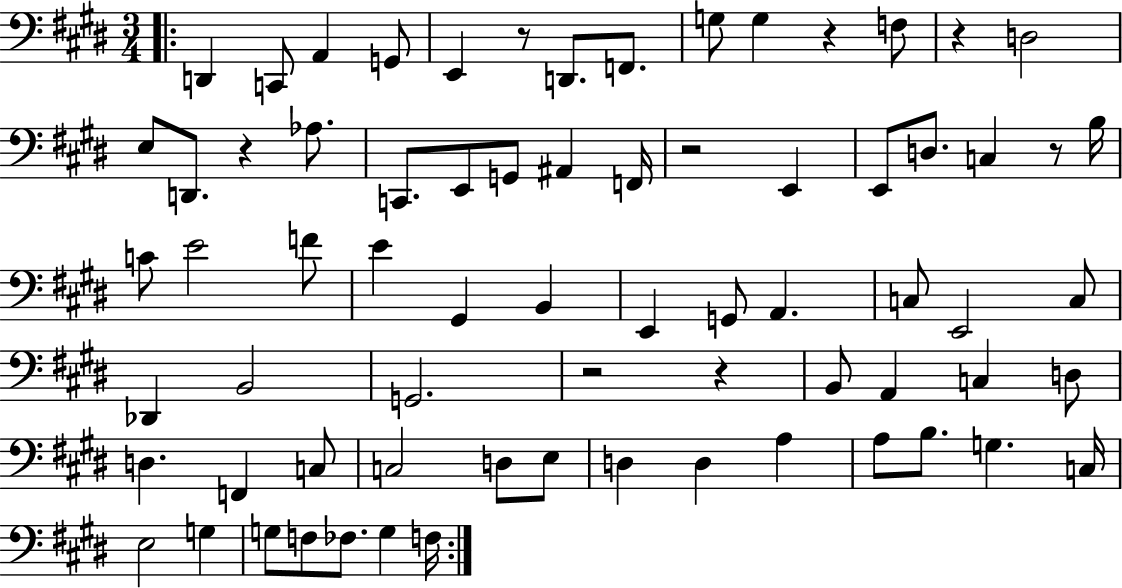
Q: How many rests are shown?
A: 8